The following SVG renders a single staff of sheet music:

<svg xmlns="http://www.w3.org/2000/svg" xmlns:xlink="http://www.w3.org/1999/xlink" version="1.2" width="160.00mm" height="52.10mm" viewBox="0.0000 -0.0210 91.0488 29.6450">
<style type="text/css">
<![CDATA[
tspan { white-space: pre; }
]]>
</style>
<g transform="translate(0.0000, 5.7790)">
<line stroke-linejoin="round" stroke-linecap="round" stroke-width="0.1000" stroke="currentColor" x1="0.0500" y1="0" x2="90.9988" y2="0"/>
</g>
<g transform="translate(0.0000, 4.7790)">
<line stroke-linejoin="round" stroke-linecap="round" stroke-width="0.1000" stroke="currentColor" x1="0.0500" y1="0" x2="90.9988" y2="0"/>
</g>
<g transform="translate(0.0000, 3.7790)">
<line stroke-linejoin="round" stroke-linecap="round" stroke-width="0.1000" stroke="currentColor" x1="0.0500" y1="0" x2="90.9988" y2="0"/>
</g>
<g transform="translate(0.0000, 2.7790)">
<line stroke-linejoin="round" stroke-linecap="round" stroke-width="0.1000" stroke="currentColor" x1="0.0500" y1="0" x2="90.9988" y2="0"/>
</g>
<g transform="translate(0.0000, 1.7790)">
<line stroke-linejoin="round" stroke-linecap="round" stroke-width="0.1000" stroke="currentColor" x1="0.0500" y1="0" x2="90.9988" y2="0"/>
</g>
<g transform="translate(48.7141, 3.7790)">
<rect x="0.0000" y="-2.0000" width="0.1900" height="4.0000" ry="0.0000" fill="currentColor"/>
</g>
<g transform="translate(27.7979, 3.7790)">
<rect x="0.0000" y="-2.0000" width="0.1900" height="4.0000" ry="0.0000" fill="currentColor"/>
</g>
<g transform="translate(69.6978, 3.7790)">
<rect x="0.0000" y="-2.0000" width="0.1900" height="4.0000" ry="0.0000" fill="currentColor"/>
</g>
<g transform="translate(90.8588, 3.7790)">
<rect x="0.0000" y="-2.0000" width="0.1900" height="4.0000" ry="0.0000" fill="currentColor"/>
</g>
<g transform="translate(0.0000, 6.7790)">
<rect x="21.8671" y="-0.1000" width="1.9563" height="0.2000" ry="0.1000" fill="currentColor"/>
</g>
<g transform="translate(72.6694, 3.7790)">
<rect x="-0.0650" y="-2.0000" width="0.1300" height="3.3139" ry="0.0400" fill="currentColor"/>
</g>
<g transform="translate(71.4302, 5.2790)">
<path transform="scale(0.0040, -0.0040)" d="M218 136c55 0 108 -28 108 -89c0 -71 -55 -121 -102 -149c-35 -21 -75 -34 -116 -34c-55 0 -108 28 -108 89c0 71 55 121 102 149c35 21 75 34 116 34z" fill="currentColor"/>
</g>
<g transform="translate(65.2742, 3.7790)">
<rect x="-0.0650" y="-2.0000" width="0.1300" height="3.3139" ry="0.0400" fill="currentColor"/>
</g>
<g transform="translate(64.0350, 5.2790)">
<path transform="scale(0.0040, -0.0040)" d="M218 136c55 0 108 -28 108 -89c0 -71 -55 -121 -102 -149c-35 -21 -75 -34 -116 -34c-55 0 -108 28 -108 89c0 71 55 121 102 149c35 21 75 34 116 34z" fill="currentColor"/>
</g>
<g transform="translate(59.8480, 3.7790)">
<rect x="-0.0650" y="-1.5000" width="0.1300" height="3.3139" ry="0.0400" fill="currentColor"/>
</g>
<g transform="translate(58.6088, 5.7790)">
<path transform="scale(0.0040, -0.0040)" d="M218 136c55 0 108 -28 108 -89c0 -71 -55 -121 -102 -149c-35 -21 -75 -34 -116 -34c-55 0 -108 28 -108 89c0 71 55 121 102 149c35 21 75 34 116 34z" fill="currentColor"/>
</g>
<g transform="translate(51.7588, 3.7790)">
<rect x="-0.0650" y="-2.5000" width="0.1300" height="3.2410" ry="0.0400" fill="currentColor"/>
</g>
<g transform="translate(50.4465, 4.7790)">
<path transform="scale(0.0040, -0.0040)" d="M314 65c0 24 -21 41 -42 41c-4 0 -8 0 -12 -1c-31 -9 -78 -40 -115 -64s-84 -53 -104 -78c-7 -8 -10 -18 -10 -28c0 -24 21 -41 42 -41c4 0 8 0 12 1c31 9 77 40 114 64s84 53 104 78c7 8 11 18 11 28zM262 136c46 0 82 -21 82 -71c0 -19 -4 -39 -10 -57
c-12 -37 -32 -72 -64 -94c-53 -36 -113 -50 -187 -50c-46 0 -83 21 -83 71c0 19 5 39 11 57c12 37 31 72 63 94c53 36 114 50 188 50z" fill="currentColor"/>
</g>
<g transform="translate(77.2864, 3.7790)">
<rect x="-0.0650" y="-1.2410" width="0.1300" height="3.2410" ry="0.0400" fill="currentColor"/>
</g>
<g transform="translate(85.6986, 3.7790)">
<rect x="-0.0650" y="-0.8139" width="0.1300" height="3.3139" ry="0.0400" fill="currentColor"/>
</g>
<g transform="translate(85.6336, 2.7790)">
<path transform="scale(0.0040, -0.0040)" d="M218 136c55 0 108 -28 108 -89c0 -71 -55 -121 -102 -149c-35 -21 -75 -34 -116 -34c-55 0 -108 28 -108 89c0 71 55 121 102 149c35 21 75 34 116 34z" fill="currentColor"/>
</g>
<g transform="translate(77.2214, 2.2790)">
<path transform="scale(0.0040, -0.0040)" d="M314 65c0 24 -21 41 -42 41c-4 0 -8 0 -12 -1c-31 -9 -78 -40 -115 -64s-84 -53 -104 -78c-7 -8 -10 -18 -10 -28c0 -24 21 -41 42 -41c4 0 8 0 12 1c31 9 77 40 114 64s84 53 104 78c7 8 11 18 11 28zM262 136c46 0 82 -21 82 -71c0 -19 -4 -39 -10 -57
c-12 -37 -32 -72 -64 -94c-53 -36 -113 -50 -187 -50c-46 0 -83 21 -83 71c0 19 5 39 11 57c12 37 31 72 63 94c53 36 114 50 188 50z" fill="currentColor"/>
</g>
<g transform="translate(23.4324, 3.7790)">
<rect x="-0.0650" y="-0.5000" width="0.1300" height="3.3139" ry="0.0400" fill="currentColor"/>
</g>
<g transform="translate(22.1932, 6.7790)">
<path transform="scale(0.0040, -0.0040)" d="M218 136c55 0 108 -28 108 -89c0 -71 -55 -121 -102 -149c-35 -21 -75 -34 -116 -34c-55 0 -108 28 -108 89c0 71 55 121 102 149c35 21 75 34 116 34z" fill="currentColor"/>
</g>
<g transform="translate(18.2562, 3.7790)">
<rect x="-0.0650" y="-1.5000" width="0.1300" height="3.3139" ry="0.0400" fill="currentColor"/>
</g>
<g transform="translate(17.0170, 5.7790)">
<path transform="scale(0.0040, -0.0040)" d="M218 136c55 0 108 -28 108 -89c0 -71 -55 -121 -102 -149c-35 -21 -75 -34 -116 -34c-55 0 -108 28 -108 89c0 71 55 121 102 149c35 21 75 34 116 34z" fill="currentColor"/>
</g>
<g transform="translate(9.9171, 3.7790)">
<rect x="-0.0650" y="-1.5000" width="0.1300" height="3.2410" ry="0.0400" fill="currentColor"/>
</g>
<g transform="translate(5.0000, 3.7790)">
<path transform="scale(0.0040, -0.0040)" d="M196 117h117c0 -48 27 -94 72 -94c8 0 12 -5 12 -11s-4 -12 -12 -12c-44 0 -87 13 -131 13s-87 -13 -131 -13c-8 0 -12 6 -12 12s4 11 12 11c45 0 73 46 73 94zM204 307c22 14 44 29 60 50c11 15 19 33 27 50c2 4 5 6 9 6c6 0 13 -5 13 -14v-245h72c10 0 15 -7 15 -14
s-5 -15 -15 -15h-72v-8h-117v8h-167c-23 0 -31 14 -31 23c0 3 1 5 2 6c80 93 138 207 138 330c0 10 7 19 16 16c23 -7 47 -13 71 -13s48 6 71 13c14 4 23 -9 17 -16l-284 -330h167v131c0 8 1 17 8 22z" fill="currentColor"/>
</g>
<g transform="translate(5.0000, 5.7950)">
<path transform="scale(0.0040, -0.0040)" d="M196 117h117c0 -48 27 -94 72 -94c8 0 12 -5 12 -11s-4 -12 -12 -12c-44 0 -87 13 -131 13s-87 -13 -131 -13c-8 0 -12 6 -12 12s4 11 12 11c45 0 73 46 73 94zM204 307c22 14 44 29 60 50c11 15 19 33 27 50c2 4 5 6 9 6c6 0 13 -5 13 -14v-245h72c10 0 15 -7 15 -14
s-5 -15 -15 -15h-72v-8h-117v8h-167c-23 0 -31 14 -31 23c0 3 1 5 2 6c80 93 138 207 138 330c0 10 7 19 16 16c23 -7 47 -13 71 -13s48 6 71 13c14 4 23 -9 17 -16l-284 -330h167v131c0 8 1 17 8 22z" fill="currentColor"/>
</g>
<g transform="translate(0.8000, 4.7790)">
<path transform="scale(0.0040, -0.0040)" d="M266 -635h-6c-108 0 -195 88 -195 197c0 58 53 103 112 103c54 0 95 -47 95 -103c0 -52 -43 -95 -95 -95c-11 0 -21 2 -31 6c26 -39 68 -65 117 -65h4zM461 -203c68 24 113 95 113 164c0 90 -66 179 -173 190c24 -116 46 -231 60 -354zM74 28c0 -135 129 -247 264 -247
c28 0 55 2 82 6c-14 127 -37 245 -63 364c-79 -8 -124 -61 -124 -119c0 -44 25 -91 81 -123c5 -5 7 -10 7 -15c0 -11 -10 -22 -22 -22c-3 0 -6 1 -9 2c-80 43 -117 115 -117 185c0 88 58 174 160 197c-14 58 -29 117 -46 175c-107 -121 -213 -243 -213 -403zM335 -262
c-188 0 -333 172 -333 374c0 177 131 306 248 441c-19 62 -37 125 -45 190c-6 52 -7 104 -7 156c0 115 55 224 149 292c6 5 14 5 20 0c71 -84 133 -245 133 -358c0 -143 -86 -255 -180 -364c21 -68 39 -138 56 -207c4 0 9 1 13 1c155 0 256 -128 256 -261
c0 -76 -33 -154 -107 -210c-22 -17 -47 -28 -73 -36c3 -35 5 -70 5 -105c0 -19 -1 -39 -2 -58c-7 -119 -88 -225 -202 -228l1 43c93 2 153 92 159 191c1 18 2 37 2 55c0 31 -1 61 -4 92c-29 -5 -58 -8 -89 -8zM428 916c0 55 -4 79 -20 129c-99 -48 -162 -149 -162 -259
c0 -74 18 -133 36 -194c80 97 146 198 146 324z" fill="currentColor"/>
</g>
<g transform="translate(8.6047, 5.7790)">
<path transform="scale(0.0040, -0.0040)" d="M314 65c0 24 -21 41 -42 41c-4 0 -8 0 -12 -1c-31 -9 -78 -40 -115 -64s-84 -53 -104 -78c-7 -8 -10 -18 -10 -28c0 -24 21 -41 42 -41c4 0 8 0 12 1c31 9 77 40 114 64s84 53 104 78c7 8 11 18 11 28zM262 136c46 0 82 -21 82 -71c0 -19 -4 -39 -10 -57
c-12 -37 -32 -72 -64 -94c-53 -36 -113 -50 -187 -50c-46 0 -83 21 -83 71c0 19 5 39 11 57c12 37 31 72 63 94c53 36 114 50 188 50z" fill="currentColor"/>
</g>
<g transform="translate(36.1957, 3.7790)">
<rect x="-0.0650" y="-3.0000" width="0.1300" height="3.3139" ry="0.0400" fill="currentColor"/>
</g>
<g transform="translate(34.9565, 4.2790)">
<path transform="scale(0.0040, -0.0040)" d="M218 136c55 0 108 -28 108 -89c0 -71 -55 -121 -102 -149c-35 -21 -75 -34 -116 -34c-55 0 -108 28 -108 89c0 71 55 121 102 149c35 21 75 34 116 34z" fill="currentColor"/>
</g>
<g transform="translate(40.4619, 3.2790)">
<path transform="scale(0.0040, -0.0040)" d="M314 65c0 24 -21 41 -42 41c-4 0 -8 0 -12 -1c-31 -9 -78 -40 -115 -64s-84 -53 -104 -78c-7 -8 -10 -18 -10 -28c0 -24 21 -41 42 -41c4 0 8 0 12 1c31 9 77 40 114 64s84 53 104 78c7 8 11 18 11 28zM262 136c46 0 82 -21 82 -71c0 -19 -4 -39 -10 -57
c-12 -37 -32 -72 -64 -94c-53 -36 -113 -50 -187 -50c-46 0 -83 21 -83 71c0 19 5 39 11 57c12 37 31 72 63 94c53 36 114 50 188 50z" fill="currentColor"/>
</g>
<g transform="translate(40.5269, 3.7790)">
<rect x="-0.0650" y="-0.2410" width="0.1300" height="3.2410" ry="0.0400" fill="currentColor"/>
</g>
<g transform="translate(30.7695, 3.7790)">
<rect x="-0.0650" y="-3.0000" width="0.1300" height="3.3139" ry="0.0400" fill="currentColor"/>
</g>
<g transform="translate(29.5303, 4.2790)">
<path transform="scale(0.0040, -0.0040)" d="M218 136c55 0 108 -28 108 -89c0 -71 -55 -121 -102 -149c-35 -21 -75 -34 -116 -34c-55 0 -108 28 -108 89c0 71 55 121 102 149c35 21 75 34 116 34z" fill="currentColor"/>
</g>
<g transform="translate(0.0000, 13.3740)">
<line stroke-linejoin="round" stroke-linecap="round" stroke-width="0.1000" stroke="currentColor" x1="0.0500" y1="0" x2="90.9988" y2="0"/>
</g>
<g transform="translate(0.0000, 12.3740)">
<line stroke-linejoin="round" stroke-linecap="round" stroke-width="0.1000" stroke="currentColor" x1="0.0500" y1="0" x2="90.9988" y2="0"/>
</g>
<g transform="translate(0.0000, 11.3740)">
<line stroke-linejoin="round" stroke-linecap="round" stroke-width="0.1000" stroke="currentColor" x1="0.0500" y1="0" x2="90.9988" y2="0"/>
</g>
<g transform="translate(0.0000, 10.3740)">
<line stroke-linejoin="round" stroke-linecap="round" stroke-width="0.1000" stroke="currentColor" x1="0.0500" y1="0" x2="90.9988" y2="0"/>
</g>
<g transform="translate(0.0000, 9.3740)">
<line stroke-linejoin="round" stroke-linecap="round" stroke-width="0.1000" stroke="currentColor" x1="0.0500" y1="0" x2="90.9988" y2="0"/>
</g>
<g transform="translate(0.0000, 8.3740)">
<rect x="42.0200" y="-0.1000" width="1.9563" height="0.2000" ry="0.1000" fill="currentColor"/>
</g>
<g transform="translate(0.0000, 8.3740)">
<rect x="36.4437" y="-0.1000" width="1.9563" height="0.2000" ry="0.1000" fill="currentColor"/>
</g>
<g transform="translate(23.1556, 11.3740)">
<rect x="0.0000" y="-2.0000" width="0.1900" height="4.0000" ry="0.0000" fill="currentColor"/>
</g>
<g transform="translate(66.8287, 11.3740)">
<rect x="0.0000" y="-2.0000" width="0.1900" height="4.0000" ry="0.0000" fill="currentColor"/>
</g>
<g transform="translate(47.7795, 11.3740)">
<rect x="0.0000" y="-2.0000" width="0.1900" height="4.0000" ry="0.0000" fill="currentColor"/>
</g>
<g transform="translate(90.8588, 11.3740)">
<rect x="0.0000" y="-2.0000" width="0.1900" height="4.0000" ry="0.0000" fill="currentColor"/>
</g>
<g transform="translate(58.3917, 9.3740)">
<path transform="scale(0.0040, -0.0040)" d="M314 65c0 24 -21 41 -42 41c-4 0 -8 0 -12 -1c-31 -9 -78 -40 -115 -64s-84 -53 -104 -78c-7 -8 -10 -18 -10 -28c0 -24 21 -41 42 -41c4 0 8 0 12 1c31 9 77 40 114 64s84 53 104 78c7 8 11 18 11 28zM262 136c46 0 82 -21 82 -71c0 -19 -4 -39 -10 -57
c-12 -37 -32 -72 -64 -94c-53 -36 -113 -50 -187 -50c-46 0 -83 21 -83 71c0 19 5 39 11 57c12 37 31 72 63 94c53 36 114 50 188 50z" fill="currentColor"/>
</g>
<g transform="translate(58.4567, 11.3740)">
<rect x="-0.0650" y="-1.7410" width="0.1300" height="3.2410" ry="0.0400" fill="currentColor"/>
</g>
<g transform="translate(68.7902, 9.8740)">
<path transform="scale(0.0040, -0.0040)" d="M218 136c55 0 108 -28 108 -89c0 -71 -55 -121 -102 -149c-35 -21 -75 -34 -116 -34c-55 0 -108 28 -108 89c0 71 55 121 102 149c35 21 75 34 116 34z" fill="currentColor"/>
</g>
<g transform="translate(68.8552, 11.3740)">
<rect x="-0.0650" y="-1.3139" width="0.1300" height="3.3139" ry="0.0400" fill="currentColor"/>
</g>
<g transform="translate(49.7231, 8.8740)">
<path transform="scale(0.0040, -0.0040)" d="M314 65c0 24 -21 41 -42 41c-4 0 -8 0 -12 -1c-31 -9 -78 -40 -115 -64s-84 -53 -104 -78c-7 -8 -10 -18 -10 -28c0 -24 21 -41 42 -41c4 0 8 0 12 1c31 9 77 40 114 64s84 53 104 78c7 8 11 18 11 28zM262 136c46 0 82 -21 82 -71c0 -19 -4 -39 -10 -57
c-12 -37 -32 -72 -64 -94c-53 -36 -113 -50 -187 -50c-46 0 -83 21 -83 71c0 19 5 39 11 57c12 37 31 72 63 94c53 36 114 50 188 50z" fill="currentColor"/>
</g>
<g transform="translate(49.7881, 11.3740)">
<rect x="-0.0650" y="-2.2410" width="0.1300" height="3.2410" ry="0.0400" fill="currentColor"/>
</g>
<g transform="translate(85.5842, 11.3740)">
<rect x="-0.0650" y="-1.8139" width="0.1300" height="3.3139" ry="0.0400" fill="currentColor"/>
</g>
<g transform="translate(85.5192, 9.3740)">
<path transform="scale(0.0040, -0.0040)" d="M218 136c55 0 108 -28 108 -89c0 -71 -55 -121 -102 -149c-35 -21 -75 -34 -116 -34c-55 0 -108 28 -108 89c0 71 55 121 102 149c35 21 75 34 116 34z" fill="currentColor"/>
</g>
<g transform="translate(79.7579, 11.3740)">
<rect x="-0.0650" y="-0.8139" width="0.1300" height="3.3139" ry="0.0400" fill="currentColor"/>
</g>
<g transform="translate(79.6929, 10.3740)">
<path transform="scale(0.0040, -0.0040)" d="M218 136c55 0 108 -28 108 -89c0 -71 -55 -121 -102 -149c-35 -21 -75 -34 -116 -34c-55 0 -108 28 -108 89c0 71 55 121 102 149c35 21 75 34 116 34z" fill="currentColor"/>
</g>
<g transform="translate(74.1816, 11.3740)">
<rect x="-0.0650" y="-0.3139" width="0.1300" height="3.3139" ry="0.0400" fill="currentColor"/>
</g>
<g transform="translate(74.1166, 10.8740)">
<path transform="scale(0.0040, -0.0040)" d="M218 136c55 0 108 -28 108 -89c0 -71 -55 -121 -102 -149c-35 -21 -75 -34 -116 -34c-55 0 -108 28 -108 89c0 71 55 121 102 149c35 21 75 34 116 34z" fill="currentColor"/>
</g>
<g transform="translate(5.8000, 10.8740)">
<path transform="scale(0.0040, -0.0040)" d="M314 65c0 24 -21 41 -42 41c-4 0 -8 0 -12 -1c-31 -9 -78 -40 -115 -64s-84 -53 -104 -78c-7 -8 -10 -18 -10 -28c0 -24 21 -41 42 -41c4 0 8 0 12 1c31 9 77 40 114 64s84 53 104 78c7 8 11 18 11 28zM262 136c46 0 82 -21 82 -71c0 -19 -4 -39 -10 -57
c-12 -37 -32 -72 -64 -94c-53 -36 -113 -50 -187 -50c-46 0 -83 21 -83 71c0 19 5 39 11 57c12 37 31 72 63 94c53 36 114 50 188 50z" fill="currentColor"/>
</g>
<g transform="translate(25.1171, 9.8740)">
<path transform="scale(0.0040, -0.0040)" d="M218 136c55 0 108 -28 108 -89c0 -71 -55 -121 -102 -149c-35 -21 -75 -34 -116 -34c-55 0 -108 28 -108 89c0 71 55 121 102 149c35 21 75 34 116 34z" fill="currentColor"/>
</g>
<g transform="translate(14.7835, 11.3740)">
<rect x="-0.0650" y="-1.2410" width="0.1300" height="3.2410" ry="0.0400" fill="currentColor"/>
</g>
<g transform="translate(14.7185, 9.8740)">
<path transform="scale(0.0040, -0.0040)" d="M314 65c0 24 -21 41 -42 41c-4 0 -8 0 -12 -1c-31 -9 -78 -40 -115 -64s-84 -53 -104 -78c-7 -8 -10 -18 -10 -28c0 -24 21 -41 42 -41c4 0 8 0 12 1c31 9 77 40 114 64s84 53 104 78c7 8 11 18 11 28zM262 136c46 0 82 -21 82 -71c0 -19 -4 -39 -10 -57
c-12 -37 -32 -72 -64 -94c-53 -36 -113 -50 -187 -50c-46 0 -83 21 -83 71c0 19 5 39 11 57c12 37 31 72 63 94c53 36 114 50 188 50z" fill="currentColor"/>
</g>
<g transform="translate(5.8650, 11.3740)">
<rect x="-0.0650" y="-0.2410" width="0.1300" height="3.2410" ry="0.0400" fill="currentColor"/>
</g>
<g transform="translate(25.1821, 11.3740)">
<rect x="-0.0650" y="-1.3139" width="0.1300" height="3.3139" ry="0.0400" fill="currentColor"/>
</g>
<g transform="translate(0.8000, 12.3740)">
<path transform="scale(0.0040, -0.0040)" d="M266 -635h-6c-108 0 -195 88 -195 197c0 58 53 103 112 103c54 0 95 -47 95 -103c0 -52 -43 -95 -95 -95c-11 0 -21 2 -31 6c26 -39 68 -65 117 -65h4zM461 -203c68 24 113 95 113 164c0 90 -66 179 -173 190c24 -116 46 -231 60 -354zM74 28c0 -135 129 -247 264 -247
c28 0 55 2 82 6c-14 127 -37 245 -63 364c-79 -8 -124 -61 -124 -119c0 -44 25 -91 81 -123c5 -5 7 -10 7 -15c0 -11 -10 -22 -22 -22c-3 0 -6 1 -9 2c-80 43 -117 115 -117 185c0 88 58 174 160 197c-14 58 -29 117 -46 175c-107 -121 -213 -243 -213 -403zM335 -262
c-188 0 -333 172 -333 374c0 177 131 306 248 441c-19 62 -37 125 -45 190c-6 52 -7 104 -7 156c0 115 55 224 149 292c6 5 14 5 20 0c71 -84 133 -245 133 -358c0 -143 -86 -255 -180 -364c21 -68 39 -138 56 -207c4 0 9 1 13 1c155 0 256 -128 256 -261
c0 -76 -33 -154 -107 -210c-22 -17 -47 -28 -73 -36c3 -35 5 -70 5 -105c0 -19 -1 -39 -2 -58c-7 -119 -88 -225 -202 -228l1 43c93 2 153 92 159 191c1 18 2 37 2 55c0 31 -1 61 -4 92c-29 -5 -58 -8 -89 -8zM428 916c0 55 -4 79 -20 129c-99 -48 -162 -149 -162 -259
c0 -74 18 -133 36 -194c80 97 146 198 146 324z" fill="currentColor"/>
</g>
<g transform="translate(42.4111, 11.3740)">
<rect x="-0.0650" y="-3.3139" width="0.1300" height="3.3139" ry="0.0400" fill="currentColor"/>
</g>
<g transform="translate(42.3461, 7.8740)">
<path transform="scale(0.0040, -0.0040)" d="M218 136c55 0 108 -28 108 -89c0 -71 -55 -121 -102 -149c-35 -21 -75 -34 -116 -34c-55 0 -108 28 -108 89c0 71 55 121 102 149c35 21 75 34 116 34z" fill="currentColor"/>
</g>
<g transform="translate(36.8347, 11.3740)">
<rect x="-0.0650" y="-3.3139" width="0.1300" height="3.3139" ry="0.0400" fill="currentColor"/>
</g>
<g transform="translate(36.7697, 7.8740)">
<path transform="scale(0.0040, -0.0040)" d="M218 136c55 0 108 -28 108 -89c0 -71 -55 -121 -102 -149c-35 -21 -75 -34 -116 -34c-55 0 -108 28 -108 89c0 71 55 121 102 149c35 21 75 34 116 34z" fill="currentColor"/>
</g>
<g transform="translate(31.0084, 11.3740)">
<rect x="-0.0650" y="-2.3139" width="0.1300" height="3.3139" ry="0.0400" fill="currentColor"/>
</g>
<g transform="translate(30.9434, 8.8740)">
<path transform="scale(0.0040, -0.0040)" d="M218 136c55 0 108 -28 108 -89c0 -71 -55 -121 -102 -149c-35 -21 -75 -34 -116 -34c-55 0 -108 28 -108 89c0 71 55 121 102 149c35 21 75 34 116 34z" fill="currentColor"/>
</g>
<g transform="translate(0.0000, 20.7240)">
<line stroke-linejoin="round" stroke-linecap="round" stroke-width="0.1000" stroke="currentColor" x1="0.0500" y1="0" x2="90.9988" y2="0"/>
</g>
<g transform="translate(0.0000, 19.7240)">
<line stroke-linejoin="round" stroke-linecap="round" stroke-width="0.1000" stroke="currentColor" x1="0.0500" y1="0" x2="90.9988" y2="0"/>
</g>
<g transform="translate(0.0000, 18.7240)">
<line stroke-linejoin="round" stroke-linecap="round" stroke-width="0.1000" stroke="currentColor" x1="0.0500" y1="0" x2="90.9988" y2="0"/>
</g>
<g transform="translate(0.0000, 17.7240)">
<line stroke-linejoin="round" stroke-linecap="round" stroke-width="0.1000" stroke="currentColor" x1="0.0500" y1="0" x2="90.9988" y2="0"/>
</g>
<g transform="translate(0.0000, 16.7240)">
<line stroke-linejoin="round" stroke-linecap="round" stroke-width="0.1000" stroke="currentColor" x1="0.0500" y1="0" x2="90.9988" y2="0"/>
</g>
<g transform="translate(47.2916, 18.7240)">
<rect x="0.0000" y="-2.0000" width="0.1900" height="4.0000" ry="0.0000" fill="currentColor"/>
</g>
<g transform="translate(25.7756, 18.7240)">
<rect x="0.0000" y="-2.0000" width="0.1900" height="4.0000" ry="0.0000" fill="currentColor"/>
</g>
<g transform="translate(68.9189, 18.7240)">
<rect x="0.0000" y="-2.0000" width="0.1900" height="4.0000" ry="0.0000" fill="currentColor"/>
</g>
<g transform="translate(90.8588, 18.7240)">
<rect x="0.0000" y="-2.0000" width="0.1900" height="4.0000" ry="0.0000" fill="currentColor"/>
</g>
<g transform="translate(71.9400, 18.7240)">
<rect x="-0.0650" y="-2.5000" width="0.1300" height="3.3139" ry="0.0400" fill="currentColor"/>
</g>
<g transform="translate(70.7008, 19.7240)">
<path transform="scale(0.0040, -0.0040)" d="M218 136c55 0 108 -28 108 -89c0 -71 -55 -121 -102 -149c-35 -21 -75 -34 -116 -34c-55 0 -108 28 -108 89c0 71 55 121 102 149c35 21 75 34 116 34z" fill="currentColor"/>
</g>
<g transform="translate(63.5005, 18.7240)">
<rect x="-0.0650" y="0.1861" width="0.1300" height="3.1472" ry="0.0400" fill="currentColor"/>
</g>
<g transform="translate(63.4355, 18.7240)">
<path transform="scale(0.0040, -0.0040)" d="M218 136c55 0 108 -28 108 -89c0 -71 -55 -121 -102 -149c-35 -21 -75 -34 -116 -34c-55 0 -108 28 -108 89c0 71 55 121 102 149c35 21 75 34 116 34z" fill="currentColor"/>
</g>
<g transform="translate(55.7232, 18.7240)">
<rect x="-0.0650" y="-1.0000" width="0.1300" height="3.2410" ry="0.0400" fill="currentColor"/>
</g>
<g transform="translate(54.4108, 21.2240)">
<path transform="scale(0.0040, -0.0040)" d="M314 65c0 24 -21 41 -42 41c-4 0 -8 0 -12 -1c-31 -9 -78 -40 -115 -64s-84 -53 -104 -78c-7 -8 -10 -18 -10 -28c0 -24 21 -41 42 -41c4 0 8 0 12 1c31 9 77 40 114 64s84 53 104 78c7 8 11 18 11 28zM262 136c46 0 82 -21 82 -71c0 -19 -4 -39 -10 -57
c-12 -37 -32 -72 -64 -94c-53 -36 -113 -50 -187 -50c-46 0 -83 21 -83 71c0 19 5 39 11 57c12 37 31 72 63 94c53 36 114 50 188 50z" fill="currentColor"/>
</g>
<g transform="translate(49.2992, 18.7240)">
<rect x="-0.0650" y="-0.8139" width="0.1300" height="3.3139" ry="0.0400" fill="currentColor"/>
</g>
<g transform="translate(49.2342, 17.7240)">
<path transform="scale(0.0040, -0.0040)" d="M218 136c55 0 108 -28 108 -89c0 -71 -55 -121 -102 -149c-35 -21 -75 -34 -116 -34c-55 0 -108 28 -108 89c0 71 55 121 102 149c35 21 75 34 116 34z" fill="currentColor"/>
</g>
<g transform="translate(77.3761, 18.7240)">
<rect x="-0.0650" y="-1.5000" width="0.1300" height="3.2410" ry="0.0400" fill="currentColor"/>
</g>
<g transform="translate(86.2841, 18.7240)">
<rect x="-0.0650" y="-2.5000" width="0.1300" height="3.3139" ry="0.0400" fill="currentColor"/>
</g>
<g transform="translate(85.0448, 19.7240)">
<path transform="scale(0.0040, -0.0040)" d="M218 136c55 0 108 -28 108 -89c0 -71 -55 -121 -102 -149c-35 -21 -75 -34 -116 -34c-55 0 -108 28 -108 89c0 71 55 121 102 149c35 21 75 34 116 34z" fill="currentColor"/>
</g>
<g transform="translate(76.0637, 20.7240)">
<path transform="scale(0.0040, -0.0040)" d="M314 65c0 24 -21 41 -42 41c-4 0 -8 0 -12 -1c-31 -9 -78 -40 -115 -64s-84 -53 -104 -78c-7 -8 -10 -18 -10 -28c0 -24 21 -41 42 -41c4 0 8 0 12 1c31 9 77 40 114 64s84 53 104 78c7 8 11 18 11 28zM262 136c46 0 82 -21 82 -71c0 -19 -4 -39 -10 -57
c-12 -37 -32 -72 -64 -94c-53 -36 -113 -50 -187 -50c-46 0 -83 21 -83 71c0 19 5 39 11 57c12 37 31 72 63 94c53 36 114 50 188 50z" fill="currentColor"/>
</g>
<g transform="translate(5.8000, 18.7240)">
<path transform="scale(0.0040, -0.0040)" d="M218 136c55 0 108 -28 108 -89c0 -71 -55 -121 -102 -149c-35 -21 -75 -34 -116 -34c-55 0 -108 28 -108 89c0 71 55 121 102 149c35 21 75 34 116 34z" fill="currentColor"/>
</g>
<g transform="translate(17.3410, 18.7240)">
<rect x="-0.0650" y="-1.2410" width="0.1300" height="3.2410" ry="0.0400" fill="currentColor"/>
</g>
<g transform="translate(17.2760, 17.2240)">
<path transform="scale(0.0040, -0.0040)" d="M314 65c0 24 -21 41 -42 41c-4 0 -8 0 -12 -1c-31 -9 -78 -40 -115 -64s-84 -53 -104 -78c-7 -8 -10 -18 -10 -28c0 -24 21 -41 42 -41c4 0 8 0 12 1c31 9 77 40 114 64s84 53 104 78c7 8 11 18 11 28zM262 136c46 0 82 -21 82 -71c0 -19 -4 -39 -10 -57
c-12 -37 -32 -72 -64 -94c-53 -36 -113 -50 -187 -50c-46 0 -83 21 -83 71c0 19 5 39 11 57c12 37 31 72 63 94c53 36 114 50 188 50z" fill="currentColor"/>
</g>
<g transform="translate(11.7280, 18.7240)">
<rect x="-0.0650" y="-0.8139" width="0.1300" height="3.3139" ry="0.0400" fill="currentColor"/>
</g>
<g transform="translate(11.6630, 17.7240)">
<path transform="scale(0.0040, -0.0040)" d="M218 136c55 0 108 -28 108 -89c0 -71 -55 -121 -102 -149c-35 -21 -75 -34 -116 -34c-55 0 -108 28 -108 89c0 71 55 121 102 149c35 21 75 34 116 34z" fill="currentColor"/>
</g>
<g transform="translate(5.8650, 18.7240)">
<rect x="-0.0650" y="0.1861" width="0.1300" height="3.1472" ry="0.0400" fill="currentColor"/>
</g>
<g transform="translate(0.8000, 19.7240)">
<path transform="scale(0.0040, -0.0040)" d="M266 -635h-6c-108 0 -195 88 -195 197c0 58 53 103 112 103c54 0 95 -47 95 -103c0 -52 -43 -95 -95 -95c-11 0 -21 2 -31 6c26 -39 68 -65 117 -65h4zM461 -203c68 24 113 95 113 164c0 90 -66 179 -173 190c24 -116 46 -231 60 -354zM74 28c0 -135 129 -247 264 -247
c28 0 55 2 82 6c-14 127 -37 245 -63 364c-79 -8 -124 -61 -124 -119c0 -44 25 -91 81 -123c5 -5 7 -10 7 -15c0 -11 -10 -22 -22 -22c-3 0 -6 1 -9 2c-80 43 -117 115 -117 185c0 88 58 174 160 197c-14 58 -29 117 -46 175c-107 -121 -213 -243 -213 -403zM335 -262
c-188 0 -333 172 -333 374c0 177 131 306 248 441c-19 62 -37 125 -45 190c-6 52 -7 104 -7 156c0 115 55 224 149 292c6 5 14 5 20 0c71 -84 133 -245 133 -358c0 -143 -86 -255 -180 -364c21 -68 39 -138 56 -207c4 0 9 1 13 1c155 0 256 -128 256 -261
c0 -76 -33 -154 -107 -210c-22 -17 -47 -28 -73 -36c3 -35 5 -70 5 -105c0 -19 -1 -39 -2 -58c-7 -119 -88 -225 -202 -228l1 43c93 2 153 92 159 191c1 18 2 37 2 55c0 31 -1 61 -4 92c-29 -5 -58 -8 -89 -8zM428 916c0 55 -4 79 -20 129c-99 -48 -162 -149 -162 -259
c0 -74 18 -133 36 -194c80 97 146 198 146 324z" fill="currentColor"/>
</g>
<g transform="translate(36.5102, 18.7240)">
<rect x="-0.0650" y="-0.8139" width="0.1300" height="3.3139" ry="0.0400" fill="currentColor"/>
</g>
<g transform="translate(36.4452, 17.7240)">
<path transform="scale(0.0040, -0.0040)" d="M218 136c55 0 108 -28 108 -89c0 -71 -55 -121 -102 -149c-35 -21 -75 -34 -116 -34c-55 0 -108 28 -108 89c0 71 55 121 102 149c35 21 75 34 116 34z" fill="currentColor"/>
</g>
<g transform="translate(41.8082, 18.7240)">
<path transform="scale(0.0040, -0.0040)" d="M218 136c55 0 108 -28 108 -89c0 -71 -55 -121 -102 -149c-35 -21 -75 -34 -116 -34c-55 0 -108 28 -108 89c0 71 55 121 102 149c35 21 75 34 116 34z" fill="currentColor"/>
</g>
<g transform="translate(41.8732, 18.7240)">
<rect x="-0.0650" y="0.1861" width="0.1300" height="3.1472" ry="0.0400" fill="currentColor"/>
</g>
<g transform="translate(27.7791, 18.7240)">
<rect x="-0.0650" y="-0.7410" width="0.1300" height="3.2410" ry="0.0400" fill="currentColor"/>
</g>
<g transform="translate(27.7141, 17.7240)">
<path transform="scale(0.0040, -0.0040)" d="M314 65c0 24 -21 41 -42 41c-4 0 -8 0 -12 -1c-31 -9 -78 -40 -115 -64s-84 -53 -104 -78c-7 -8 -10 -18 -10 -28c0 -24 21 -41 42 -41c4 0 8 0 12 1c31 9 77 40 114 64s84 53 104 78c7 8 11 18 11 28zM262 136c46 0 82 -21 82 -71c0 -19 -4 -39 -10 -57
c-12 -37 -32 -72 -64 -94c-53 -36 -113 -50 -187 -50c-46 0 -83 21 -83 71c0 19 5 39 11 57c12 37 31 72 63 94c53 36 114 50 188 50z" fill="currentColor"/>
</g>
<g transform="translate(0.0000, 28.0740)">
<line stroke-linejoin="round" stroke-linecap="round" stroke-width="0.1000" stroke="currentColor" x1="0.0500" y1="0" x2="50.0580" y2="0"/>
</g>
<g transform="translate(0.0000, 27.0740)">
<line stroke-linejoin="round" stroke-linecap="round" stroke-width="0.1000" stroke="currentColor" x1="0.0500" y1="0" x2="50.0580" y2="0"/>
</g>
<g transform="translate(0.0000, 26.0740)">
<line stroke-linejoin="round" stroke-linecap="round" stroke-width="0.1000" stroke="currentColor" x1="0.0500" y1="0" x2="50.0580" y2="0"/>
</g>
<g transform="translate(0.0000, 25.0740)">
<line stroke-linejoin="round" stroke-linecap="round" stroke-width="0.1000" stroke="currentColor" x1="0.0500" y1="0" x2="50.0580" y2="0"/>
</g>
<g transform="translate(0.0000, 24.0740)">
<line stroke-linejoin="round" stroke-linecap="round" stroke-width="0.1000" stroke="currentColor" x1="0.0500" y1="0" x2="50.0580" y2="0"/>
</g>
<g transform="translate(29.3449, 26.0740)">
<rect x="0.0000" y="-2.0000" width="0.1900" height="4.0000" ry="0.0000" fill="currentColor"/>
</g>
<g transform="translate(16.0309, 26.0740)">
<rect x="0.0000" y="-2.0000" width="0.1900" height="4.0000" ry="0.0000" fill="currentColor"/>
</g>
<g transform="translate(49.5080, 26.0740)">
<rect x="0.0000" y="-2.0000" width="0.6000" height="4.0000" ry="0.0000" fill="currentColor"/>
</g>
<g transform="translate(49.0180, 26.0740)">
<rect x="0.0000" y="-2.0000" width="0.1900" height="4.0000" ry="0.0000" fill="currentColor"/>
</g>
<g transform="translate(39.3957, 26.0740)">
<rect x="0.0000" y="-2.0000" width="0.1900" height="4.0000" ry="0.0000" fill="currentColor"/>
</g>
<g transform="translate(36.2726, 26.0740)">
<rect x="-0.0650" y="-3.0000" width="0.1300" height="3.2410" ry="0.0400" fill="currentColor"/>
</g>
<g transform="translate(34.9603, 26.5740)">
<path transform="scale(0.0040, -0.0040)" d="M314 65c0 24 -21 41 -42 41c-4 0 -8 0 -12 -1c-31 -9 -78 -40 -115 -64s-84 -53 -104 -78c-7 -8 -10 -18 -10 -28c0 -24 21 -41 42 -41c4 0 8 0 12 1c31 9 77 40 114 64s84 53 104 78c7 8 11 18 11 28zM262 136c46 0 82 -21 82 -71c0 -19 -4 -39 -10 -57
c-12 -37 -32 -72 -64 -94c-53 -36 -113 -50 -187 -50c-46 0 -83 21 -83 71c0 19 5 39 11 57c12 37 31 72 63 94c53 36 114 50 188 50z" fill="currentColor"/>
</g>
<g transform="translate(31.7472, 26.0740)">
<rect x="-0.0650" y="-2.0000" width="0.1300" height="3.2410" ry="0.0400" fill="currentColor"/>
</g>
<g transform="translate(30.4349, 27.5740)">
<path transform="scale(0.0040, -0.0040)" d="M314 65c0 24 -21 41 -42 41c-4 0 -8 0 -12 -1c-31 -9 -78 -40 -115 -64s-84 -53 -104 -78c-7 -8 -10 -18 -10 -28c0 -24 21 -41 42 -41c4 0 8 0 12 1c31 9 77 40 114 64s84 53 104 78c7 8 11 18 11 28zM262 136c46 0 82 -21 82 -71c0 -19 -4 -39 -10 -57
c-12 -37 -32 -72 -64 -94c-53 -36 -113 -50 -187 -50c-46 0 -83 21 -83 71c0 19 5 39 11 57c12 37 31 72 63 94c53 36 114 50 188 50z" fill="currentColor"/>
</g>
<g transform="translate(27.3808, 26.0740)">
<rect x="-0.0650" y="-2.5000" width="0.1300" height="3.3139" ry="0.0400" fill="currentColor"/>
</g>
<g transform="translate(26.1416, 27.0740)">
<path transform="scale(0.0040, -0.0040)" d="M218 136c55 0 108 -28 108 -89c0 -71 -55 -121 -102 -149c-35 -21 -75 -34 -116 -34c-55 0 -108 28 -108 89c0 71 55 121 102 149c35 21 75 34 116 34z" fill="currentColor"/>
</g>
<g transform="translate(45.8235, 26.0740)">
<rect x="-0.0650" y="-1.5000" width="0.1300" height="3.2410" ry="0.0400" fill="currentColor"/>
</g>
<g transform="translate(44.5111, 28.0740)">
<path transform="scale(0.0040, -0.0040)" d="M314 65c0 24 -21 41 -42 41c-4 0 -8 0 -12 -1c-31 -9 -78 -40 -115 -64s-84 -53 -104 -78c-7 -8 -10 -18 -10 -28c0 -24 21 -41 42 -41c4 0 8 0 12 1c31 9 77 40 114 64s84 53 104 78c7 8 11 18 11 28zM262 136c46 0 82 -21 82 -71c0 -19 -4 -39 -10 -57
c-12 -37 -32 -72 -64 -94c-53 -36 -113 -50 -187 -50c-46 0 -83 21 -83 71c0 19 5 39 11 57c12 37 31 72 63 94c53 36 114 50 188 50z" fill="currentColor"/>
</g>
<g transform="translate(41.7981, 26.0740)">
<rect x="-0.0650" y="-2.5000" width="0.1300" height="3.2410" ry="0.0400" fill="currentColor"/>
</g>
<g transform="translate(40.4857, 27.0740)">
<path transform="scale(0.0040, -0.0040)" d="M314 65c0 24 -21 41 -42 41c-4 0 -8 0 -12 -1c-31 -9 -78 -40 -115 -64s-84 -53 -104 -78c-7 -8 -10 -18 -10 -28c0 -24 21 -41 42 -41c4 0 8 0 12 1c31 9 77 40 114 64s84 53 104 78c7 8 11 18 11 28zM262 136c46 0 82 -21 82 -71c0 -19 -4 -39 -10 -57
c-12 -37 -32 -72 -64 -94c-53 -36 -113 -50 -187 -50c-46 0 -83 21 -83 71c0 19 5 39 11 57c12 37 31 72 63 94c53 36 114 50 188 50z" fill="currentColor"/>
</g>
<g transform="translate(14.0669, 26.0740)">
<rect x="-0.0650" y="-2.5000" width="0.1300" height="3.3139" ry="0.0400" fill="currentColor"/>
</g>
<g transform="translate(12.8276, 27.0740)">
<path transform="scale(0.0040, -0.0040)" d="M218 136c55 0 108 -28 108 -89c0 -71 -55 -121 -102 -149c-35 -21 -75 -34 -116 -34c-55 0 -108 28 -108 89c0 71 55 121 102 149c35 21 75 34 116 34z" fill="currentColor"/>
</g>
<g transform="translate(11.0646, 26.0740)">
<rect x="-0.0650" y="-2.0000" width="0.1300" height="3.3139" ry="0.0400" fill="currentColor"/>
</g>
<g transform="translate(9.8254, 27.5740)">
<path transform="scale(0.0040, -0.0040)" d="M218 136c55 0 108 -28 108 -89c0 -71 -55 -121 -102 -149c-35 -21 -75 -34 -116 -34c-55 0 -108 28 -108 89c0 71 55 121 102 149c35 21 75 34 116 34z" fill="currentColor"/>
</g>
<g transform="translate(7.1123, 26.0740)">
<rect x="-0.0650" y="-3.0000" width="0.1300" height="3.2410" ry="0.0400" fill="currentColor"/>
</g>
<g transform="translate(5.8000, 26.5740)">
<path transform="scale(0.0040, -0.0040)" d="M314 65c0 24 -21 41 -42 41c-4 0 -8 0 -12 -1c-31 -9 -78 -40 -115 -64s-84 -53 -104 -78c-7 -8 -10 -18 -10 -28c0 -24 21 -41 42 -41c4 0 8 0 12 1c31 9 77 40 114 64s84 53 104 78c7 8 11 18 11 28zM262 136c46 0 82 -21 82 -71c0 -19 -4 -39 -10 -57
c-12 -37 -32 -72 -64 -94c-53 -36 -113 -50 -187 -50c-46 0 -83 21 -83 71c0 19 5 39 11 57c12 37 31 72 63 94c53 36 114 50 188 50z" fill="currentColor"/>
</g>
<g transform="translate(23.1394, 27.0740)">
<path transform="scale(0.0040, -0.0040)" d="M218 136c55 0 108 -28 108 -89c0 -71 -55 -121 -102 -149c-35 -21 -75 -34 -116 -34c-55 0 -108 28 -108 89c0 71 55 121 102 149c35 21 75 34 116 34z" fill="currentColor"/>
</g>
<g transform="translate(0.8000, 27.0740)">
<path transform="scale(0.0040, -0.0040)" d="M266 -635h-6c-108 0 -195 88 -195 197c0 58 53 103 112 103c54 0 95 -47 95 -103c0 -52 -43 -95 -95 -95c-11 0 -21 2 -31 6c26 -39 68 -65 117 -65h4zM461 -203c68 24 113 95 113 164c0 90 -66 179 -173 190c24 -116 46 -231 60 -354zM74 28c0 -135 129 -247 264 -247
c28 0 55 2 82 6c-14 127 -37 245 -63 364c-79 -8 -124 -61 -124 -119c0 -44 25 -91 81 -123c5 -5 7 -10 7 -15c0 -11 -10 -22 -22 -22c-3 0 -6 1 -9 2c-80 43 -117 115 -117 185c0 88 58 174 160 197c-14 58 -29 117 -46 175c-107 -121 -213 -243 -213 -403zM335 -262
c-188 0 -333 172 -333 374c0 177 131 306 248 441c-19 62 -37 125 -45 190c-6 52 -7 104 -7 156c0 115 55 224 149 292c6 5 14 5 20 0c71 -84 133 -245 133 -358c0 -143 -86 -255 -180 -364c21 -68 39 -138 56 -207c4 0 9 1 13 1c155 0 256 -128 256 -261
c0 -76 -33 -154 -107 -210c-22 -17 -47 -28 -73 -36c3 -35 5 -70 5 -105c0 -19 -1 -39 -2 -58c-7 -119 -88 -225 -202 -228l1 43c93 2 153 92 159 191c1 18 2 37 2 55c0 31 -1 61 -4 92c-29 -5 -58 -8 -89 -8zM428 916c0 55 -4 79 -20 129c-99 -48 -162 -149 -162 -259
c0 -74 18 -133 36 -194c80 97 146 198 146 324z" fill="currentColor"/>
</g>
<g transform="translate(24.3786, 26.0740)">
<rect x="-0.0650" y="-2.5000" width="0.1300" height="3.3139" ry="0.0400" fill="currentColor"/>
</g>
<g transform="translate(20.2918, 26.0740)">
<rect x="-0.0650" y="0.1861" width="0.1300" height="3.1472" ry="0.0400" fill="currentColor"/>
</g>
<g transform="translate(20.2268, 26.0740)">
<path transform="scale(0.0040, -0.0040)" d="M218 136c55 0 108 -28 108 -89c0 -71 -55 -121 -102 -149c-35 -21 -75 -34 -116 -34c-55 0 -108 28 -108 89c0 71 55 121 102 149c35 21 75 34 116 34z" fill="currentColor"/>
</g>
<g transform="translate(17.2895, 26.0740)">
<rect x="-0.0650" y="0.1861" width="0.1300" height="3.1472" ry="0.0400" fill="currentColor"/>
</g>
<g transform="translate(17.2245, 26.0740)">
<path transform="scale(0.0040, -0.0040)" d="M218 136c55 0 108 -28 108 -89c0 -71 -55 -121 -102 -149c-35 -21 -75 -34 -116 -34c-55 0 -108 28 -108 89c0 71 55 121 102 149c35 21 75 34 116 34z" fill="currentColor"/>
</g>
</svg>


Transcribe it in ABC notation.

X:1
T:
M:4/4
L:1/8
K:C
E4 E2 C2 | A2 A2 c4 | G4 E2 F2 | F2 e4 d2 |
c4 e4 | e2 g2 b2 b2 | g4 f4 | e2 c2 d2 f2 |
B2 d2 e4 | d4 d2 B2 | d2 D4 B2 | G2 E4 G2 |
A4 F2 G2 | B2 B2 G2 G2 | F4 A4 | G4 E4 |]